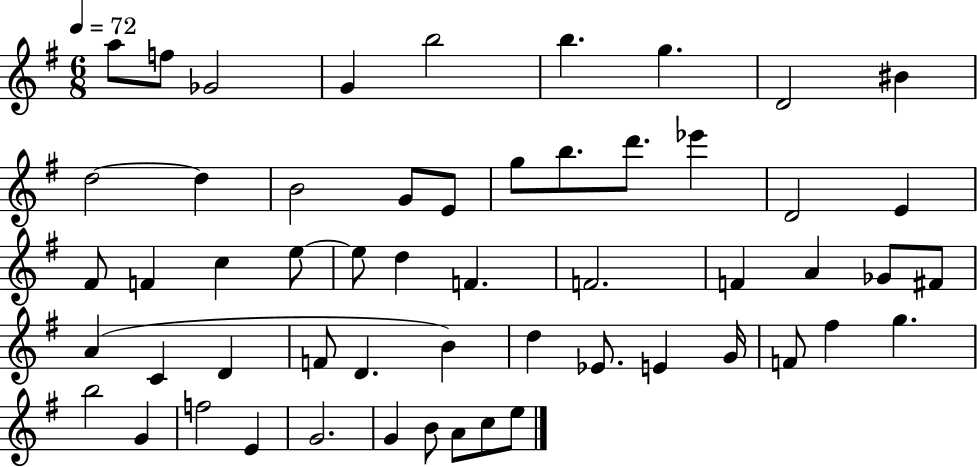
X:1
T:
M:6/8
L:1/8
Q:1/4=72
K:G
a =f _G4 | G2 b4 | b3 g3 | D4 ^B2 |
d4- d2 | B4 G E | g b3/2 d'3/2 _e'2 | D4 E2 |
F =F2 c2 e- | e d2 =F3 | =F6 | =F2 A2 _G ^F |
(A2 C2 D2 | =F D3 B2) | d2 _E3/2 =E2 G/2 | =F ^f2 g3 |
b4 G2 | =f4 E2 | G6 | G2 B A c e |]